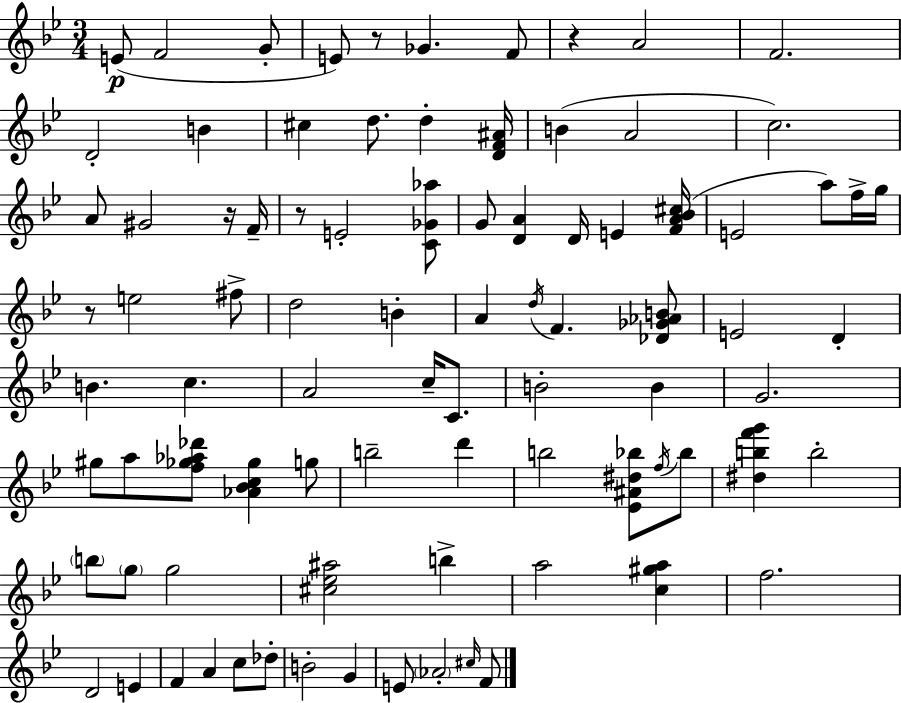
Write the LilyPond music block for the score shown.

{
  \clef treble
  \numericTimeSignature
  \time 3/4
  \key g \minor
  e'8(\p f'2 g'8-. | e'8) r8 ges'4. f'8 | r4 a'2 | f'2. | \break d'2-. b'4 | cis''4 d''8. d''4-. <d' f' ais'>16 | b'4( a'2 | c''2.) | \break a'8 gis'2 r16 f'16-- | r8 e'2-. <c' ges' aes''>8 | g'8 <d' a'>4 d'16 e'4 <f' a' bes' cis''>16( | e'2 a''8) f''16-> g''16 | \break r8 e''2 fis''8-> | d''2 b'4-. | a'4 \acciaccatura { d''16 } f'4. <des' ges' aes' b'>8 | e'2 d'4-. | \break b'4. c''4. | a'2 c''16-- c'8. | b'2-. b'4 | g'2. | \break gis''8 a''8 <f'' ges'' aes'' des'''>8 <aes' bes' c'' ges''>4 g''8 | b''2-- d'''4 | b''2 <ees' ais' dis'' bes''>8 \acciaccatura { f''16 } bes''8 | <dis'' b'' f''' g'''>4 b''2-. | \break \parenthesize b''8 \parenthesize g''8 g''2 | <cis'' ees'' ais''>2 b''4-> | a''2 <c'' gis'' a''>4 | f''2. | \break d'2 e'4 | f'4 a'4 c''8 des''8-. | b'2-. g'4 | e'8 \parenthesize aes'2-. \grace { cis''16 } f'8 | \break \bar "|."
}